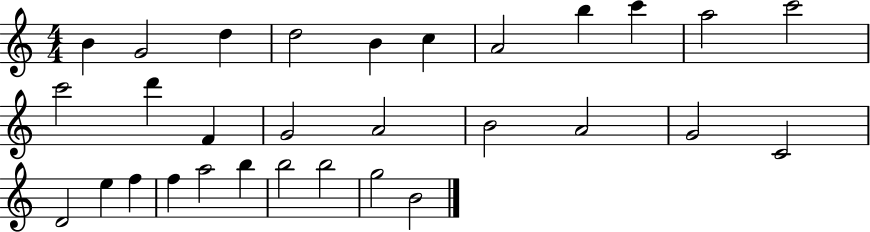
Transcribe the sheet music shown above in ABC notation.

X:1
T:
M:4/4
L:1/8
K:C
B2 G4 d2 | d4 B2 c2 | A4 b2 c'2 | a4 c'4 |
c'4 d'2 F2 | G4 A4 | B4 A4 | G4 C4 |
D4 e2 f2 | f2 a4 b2 | b4 b4 | g4 B4 |]